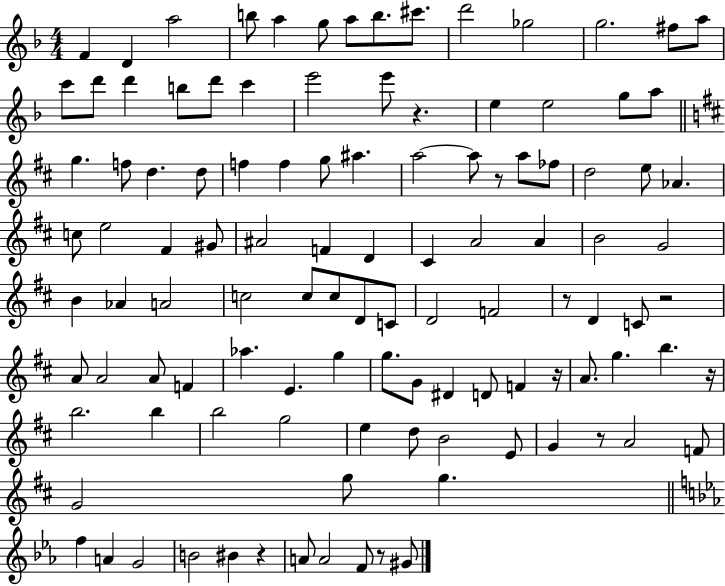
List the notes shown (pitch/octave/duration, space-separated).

F4/q D4/q A5/h B5/e A5/q G5/e A5/e B5/e. C#6/e. D6/h Gb5/h G5/h. F#5/e A5/e C6/e D6/e D6/q B5/e D6/e C6/q E6/h E6/e R/q. E5/q E5/h G5/e A5/e G5/q. F5/e D5/q. D5/e F5/q F5/q G5/e A#5/q. A5/h A5/e R/e A5/e Fb5/e D5/h E5/e Ab4/q. C5/e E5/h F#4/q G#4/e A#4/h F4/q D4/q C#4/q A4/h A4/q B4/h G4/h B4/q Ab4/q A4/h C5/h C5/e C5/e D4/e C4/e D4/h F4/h R/e D4/q C4/e R/h A4/e A4/h A4/e F4/q Ab5/q. E4/q. G5/q G5/e. G4/e D#4/q D4/e F4/q R/s A4/e. G5/q. B5/q. R/s B5/h. B5/q B5/h G5/h E5/q D5/e B4/h E4/e G4/q R/e A4/h F4/e G4/h G5/e G5/q. F5/q A4/q G4/h B4/h B#4/q R/q A4/e A4/h F4/e R/e G#4/e